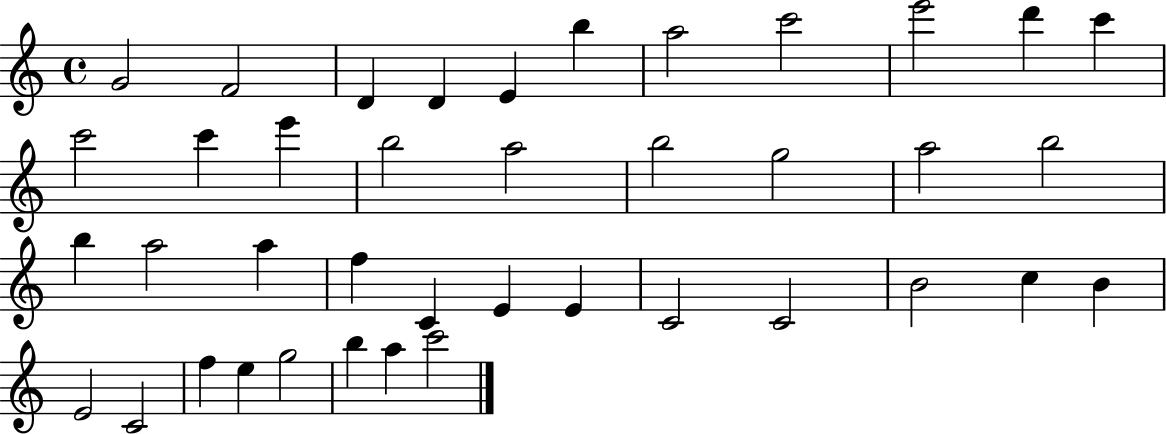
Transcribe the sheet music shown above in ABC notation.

X:1
T:
M:C
L:1/8
K:C
G4 F4 | D2 D2 E2 b2 | a4 c'4 | e'4 d'2 c'2 |
c'4 c'2 e'2 | b4 a4 | b4 g4 | a4 b4 |
b2 a4 a2 | f2 C2 E2 E2 | C4 C4 | B4 c2 B2 |
E4 C4 | f2 e2 g4 | b2 a2 c'4 |]